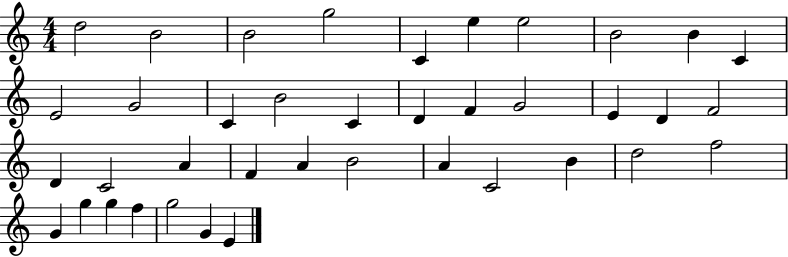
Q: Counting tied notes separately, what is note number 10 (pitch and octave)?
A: C4